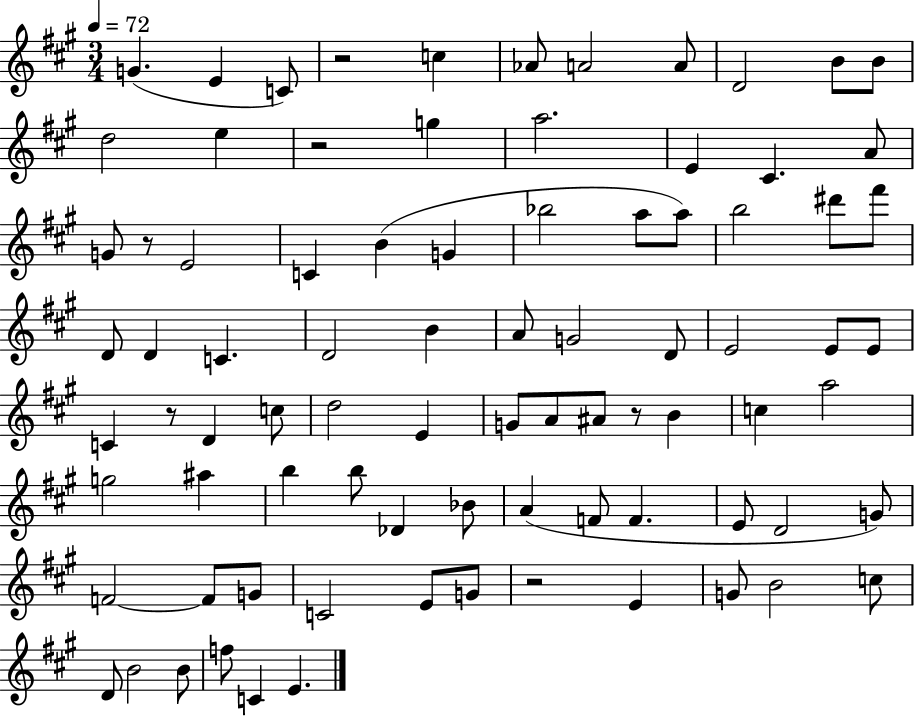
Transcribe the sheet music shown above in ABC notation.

X:1
T:
M:3/4
L:1/8
Q:1/4=72
K:A
(=G3 E2 =C) | z4 =c2 | _A =A4 =A | D4 B B |
d4 e2 | z4 =g2 | a6 | E2 C3 A |
=G z E4 | =C2 (B2 =G2 | _b4 a a) | b4 ^d' f' |
D D2 =C3 | D4 B2 | A =G4 D | E4 E E |
=C2 z D2 =c | d4 E2 | =G A ^A z B2 | =c2 a4 |
=g4 ^a2 | b2 b _D2 _B | (A2 =F =F3 | E D4 =G) |
=F4- =F =G | =C4 E =G | z4 E2 | =G B4 =c |
D B4 B | =f =C2 E3 |]